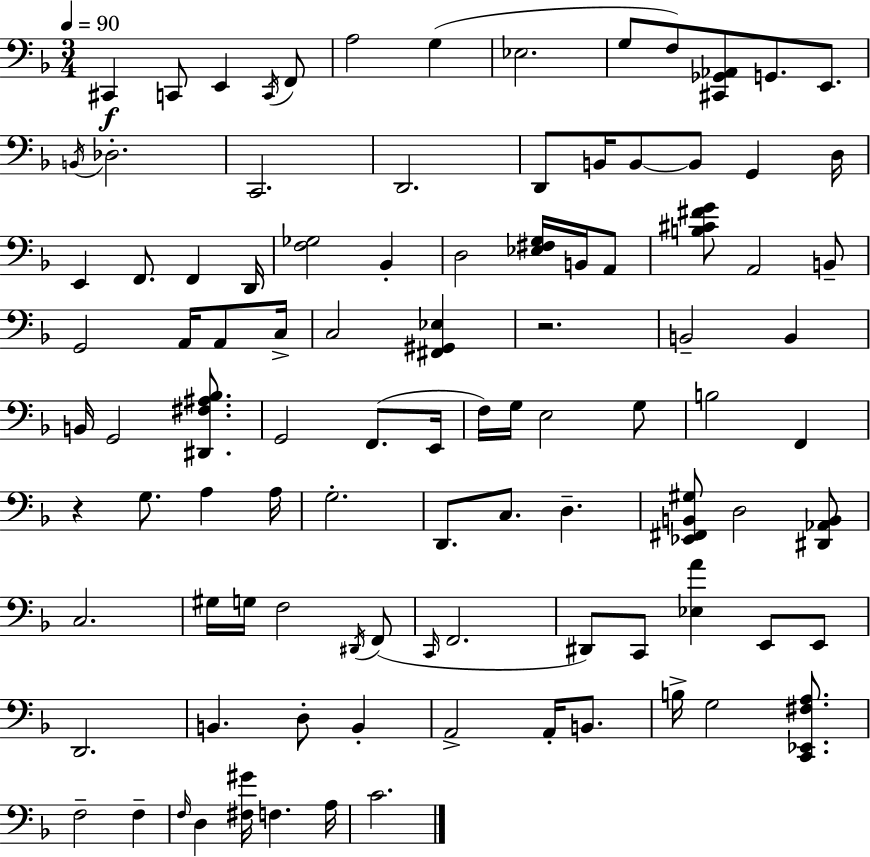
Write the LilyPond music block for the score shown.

{
  \clef bass
  \numericTimeSignature
  \time 3/4
  \key f \major
  \tempo 4 = 90
  cis,4\f c,8 e,4 \acciaccatura { c,16 } f,8 | a2 g4( | ees2. | g8 f8) <cis, ges, aes,>8 g,8. e,8. | \break \acciaccatura { b,16 } des2.-. | c,2. | d,2. | d,8 b,16 b,8~ b,8 g,4 d16 | \break e,4 f,8. f,4 d,16 | <f ges>2 bes,4-. | d2 <ees fis g>16 b,16 a,8 | <b cis' fis' g'>8 a,2 b,8-- | \break g,2 a,16 a,8 c16-> | c2 <fis, gis, ees>4 | r2. | b,2-- b,4 | \break b,16 g,2 <dis, fis ais bes>8. | g,2 f,8.( e,16 | f16) g16 e2 g8 | b2 f,4 | \break r4 g8. a4 a16 | g2.-. | d,8. c8. d4.-- | <ees, fis, b, gis>8 d2 <dis, aes, b,>8 | \break c2. | gis16 g16 f2 \acciaccatura { dis,16 }( f,8 | \grace { c,16 } f,2. | dis,8) c,8 <ees a'>4 e,8 e,8 | \break d,2. | b,4. d8-. b,4-. | a,2-> a,16-. b,8. | b16-> g2 <c, ees, fis a>8. | \break f2-- f4-- | \grace { f16 } d4 <fis gis'>16 f4. a16 | c'2. | \bar "|."
}